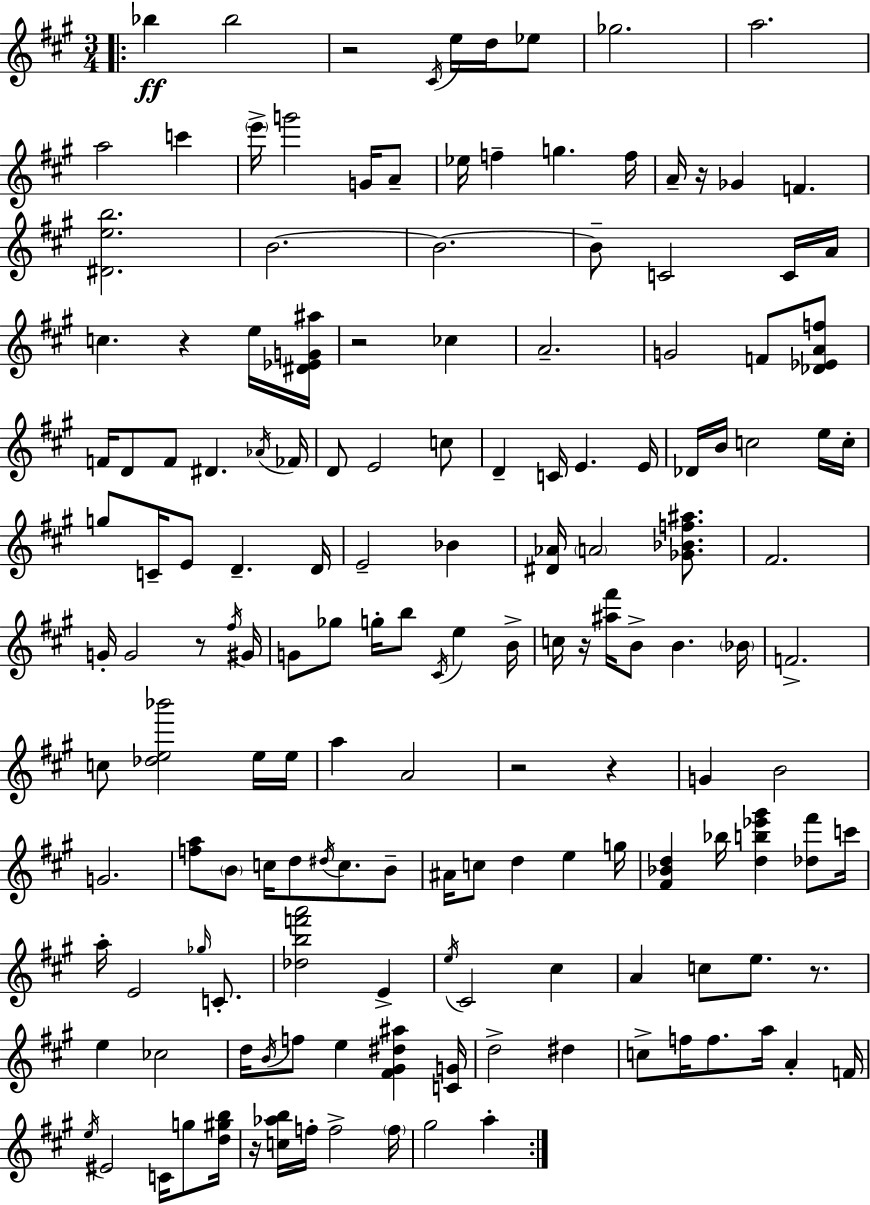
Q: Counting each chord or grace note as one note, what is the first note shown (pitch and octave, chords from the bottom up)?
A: Bb5